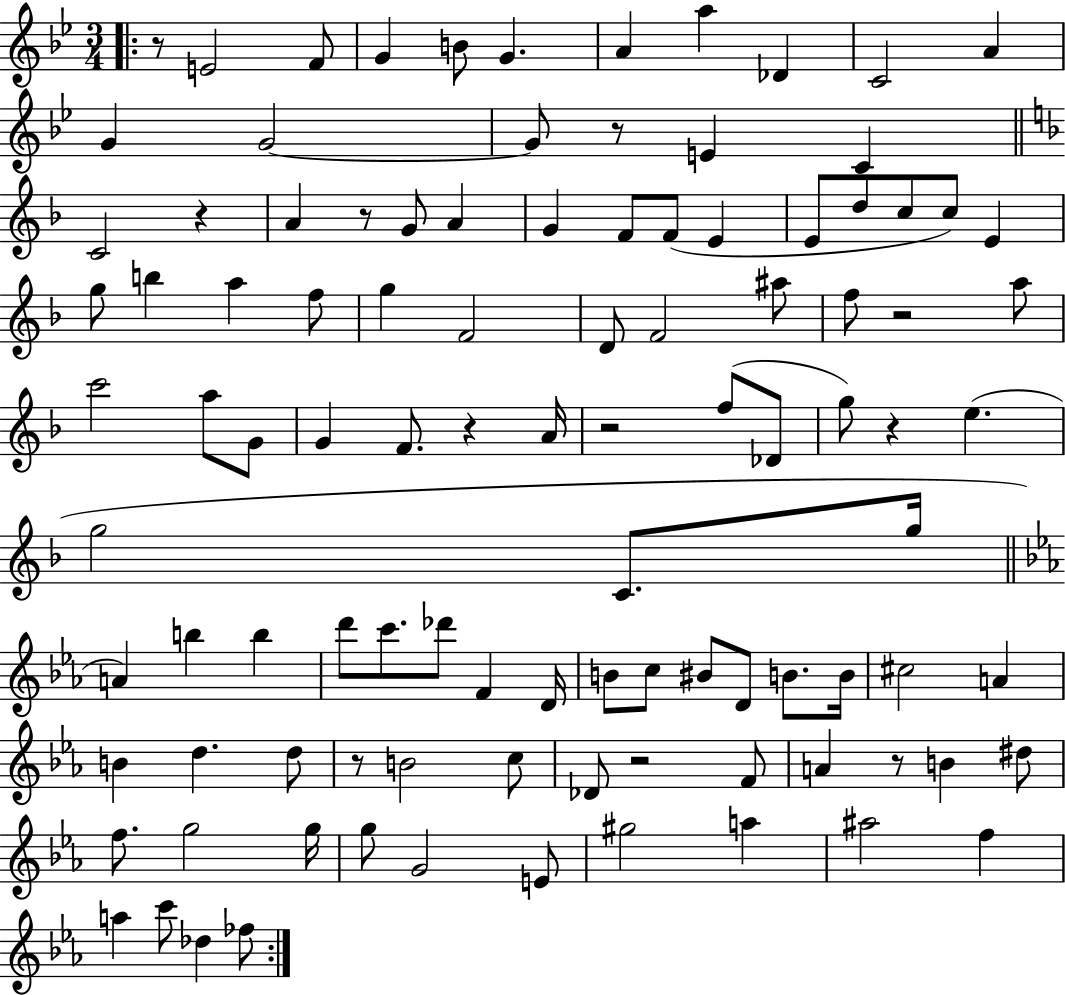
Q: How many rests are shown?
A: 11